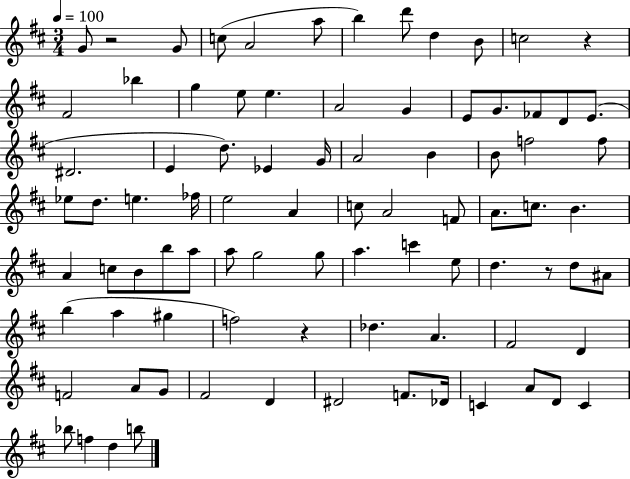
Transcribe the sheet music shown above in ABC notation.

X:1
T:
M:3/4
L:1/8
Q:1/4=100
K:D
G z4 G | (=c A4 a | b2) d' d2 B | =c4 z2 |
F4 _b2 | g2 e e3 | A4 G2 | E G3/2 _F D (E3/2 |
^D6 | E2 d3/2) _E2 G/2 | A4 B2 | B =f4 =f |
_e d3/2 =e3 _f/2 | e4 A2 | =c A4 =F | A3/2 =c3/2 B3 |
A2 =c B b a | a g4 g | a3 =c'2 e | d3 z d ^A |
(b2 a2 ^g2 | =f4) z2 | _d3 A3 | F4 D2 |
=F4 A G | F4 D2 | ^D4 =F3/2 _D/2 | =C2 A D =C2 |
_b =f2 d2 =b |]